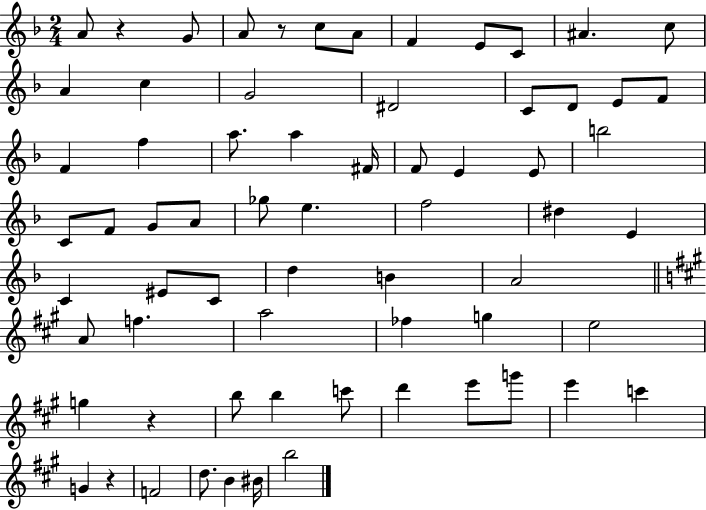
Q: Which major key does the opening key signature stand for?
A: F major